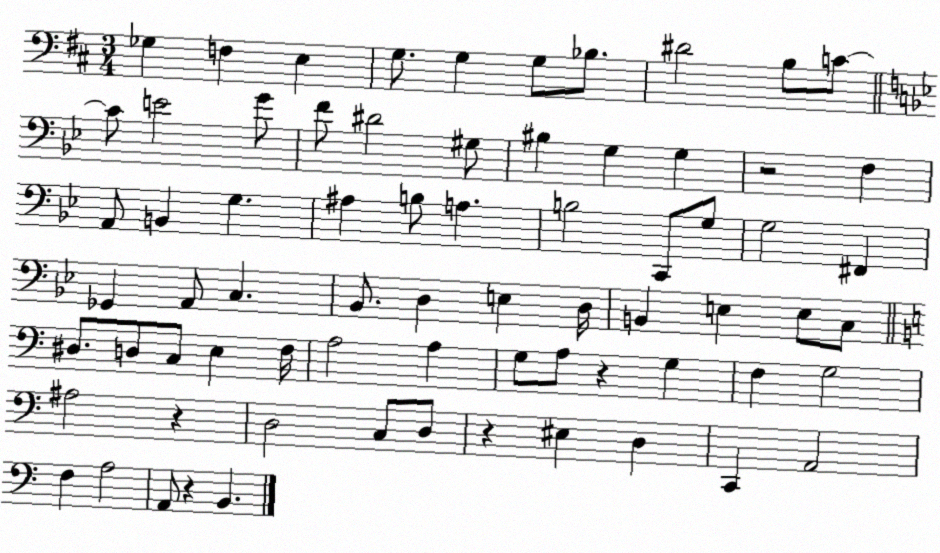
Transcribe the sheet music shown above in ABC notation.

X:1
T:
M:3/4
L:1/8
K:D clef=bass
_G,2 =F,2 E,2 | G,3/2 G,2 G, _B,3/2 | ^D4 B, =C- ||
K:Gm clef=bass
C =E4 G | F ^D4 ^G, | ^B,2 G,2 G,2 | z4 F,2 |
A,, =B,,2 G,3 | ^A,2 =B, =A,3 | =B,4 C,, G, | G,4 ^F,,2 |
_G,,2 A,, C,3 | B,,3/2 D,2 =E,2 D,/2 | =B,,2 =E,2 =E, C, ||
K:Am clef=bass
^D,3/2 =D, C, E,2 F,/2 | A,4 A,2 | G, A, z2 G,2 | F,2 G,4 |
^A,4 z2 | D,4 C, D, | z2 ^E,2 D,2 | C,,2 A,,4 |
F,2 A,4 | A,, z2 B,,3 |]